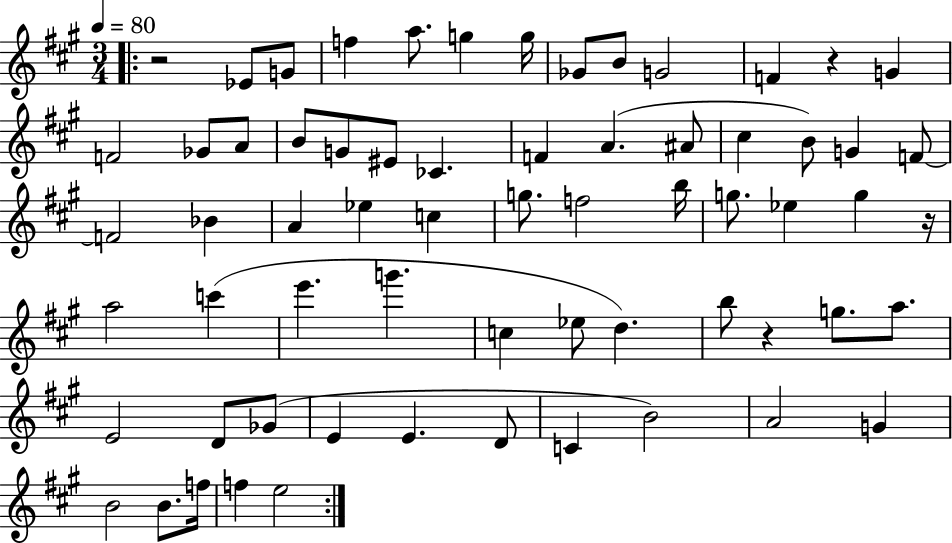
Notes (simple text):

R/h Eb4/e G4/e F5/q A5/e. G5/q G5/s Gb4/e B4/e G4/h F4/q R/q G4/q F4/h Gb4/e A4/e B4/e G4/e E#4/e Cb4/q. F4/q A4/q. A#4/e C#5/q B4/e G4/q F4/e F4/h Bb4/q A4/q Eb5/q C5/q G5/e. F5/h B5/s G5/e. Eb5/q G5/q R/s A5/h C6/q E6/q. G6/q. C5/q Eb5/e D5/q. B5/e R/q G5/e. A5/e. E4/h D4/e Gb4/e E4/q E4/q. D4/e C4/q B4/h A4/h G4/q B4/h B4/e. F5/s F5/q E5/h